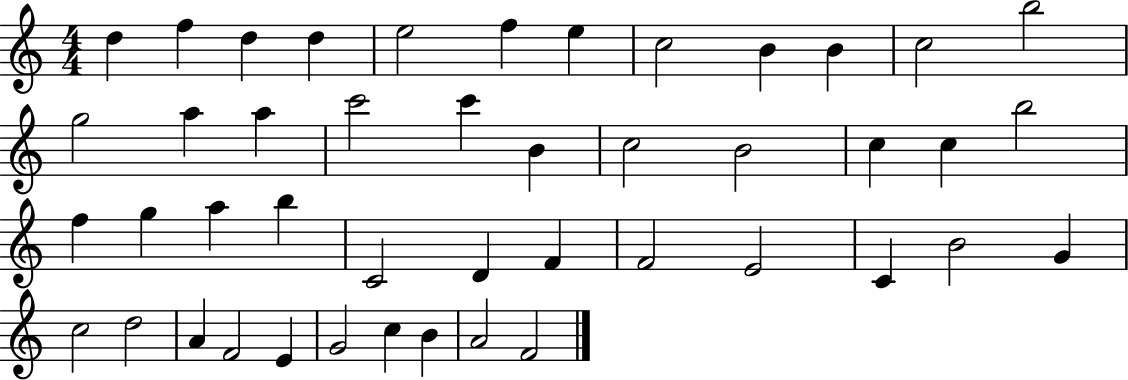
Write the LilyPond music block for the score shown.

{
  \clef treble
  \numericTimeSignature
  \time 4/4
  \key c \major
  d''4 f''4 d''4 d''4 | e''2 f''4 e''4 | c''2 b'4 b'4 | c''2 b''2 | \break g''2 a''4 a''4 | c'''2 c'''4 b'4 | c''2 b'2 | c''4 c''4 b''2 | \break f''4 g''4 a''4 b''4 | c'2 d'4 f'4 | f'2 e'2 | c'4 b'2 g'4 | \break c''2 d''2 | a'4 f'2 e'4 | g'2 c''4 b'4 | a'2 f'2 | \break \bar "|."
}